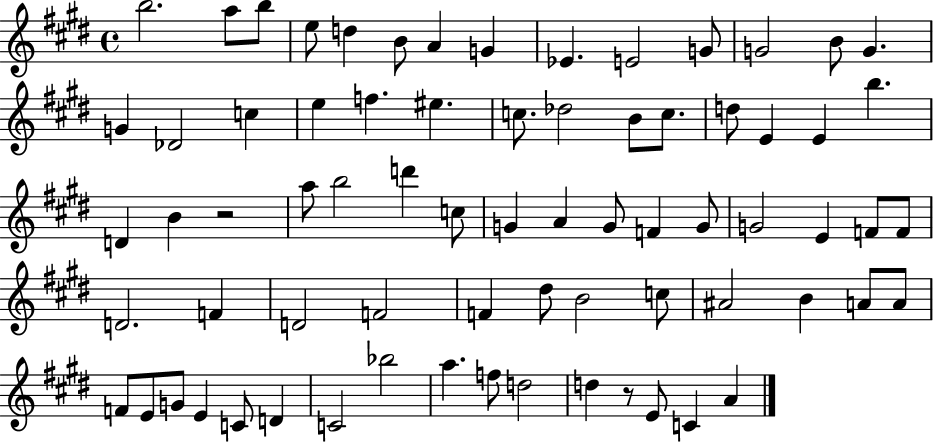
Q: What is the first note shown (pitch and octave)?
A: B5